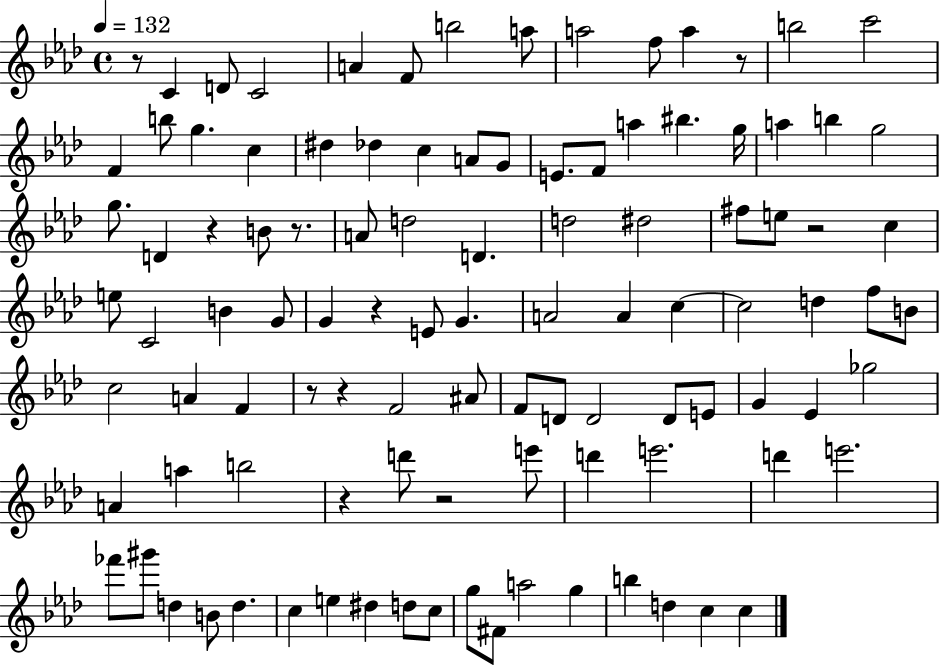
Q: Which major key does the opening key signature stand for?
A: Ab major